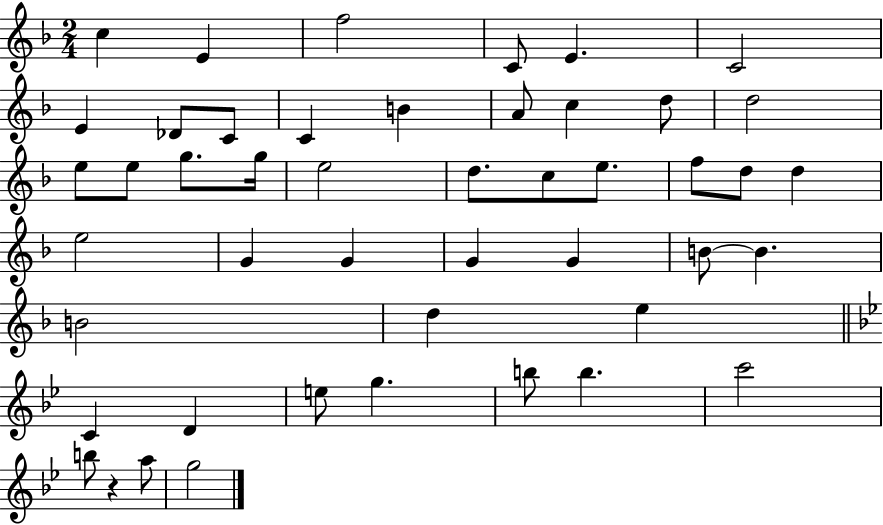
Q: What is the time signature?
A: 2/4